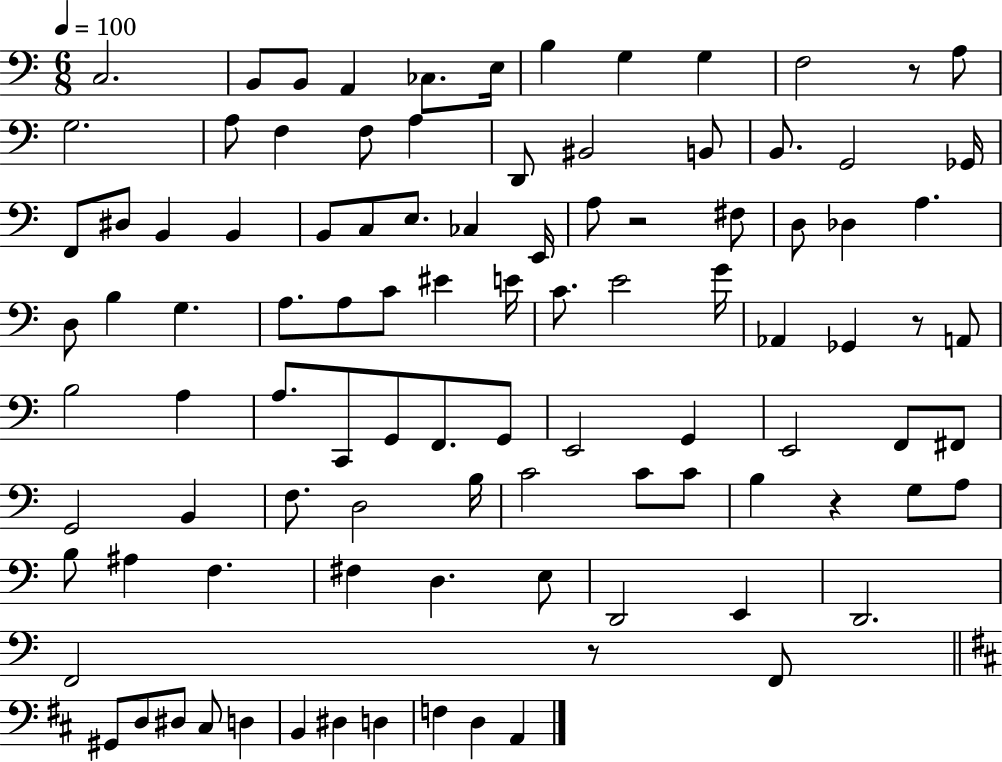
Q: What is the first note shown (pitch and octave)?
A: C3